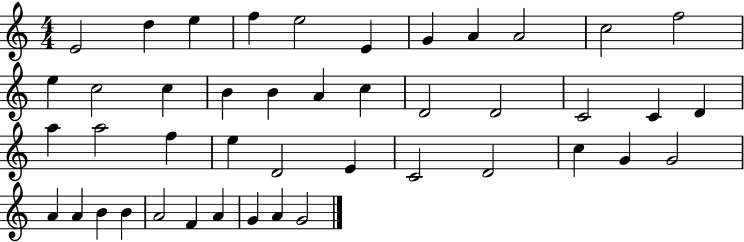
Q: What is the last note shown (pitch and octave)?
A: G4